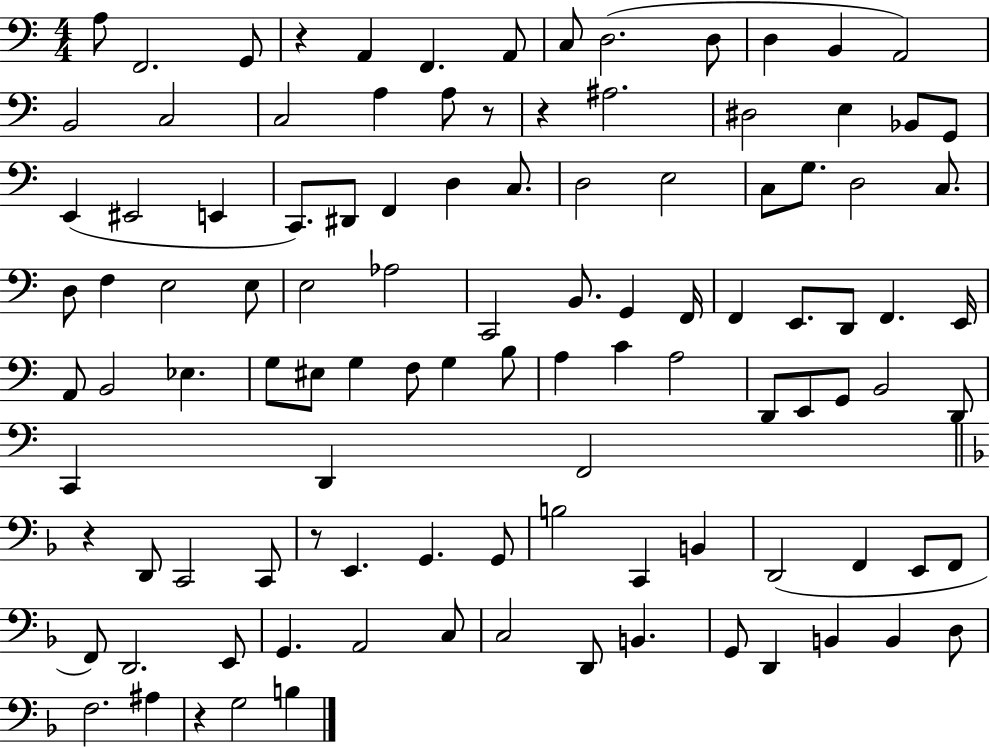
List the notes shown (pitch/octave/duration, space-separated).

A3/e F2/h. G2/e R/q A2/q F2/q. A2/e C3/e D3/h. D3/e D3/q B2/q A2/h B2/h C3/h C3/h A3/q A3/e R/e R/q A#3/h. D#3/h E3/q Bb2/e G2/e E2/q E#2/h E2/q C2/e. D#2/e F2/q D3/q C3/e. D3/h E3/h C3/e G3/e. D3/h C3/e. D3/e F3/q E3/h E3/e E3/h Ab3/h C2/h B2/e. G2/q F2/s F2/q E2/e. D2/e F2/q. E2/s A2/e B2/h Eb3/q. G3/e E#3/e G3/q F3/e G3/q B3/e A3/q C4/q A3/h D2/e E2/e G2/e B2/h D2/e C2/q D2/q F2/h R/q D2/e C2/h C2/e R/e E2/q. G2/q. G2/e B3/h C2/q B2/q D2/h F2/q E2/e F2/e F2/e D2/h. E2/e G2/q. A2/h C3/e C3/h D2/e B2/q. G2/e D2/q B2/q B2/q D3/e F3/h. A#3/q R/q G3/h B3/q